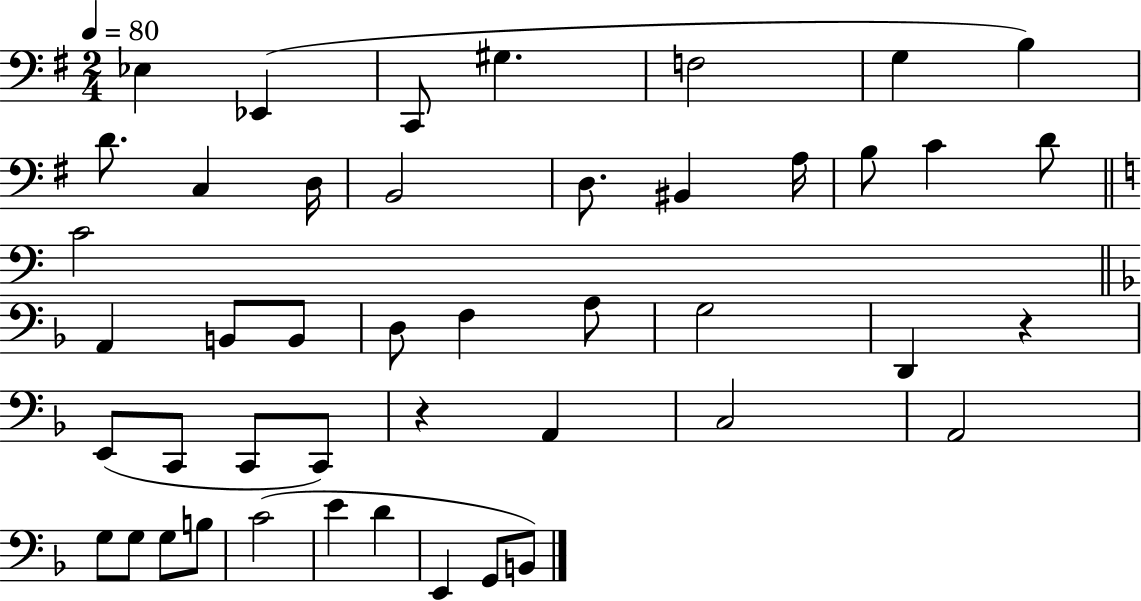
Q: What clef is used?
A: bass